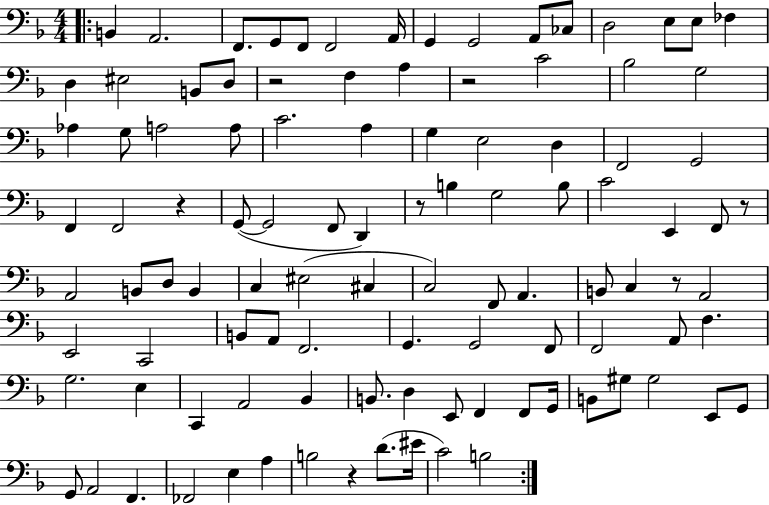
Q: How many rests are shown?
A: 7